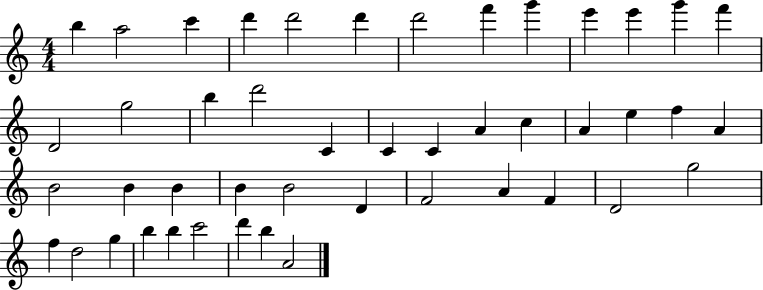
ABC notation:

X:1
T:
M:4/4
L:1/8
K:C
b2 a4 c'2 | d'2 d'4 d'2 | d'4 f'2 g'2 | e'2 e'2 g'2 f'2 |
D4 g4 | b2 d'4 C2 | C2 C2 A2 c2 | A2 e2 f2 A2 |
B4 B2 B2 | B2 B4 D2 | F4 A2 F2 | D4 g4 |
f2 d4 g2 | b2 b2 c'4 | d'2 b2 A4 |]